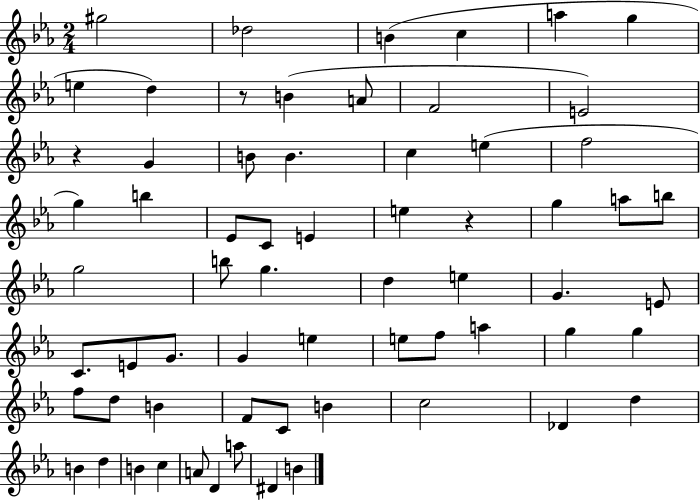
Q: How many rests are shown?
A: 3